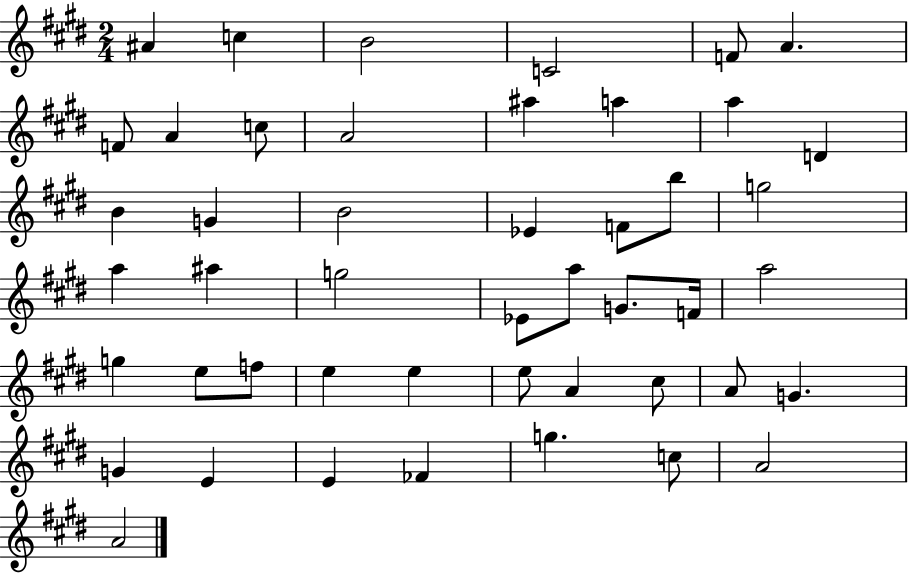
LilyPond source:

{
  \clef treble
  \numericTimeSignature
  \time 2/4
  \key e \major
  ais'4 c''4 | b'2 | c'2 | f'8 a'4. | \break f'8 a'4 c''8 | a'2 | ais''4 a''4 | a''4 d'4 | \break b'4 g'4 | b'2 | ees'4 f'8 b''8 | g''2 | \break a''4 ais''4 | g''2 | ees'8 a''8 g'8. f'16 | a''2 | \break g''4 e''8 f''8 | e''4 e''4 | e''8 a'4 cis''8 | a'8 g'4. | \break g'4 e'4 | e'4 fes'4 | g''4. c''8 | a'2 | \break a'2 | \bar "|."
}